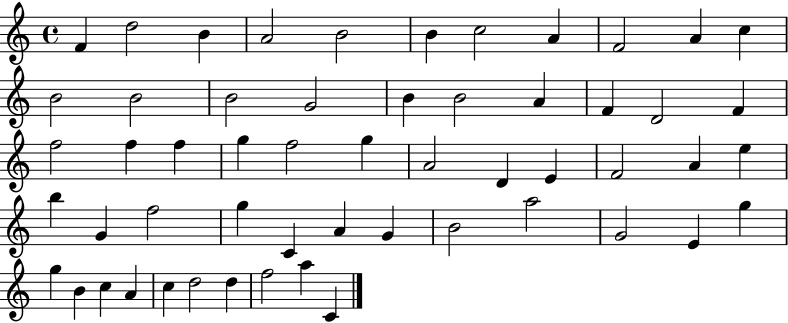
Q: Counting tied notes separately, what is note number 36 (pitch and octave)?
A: F5